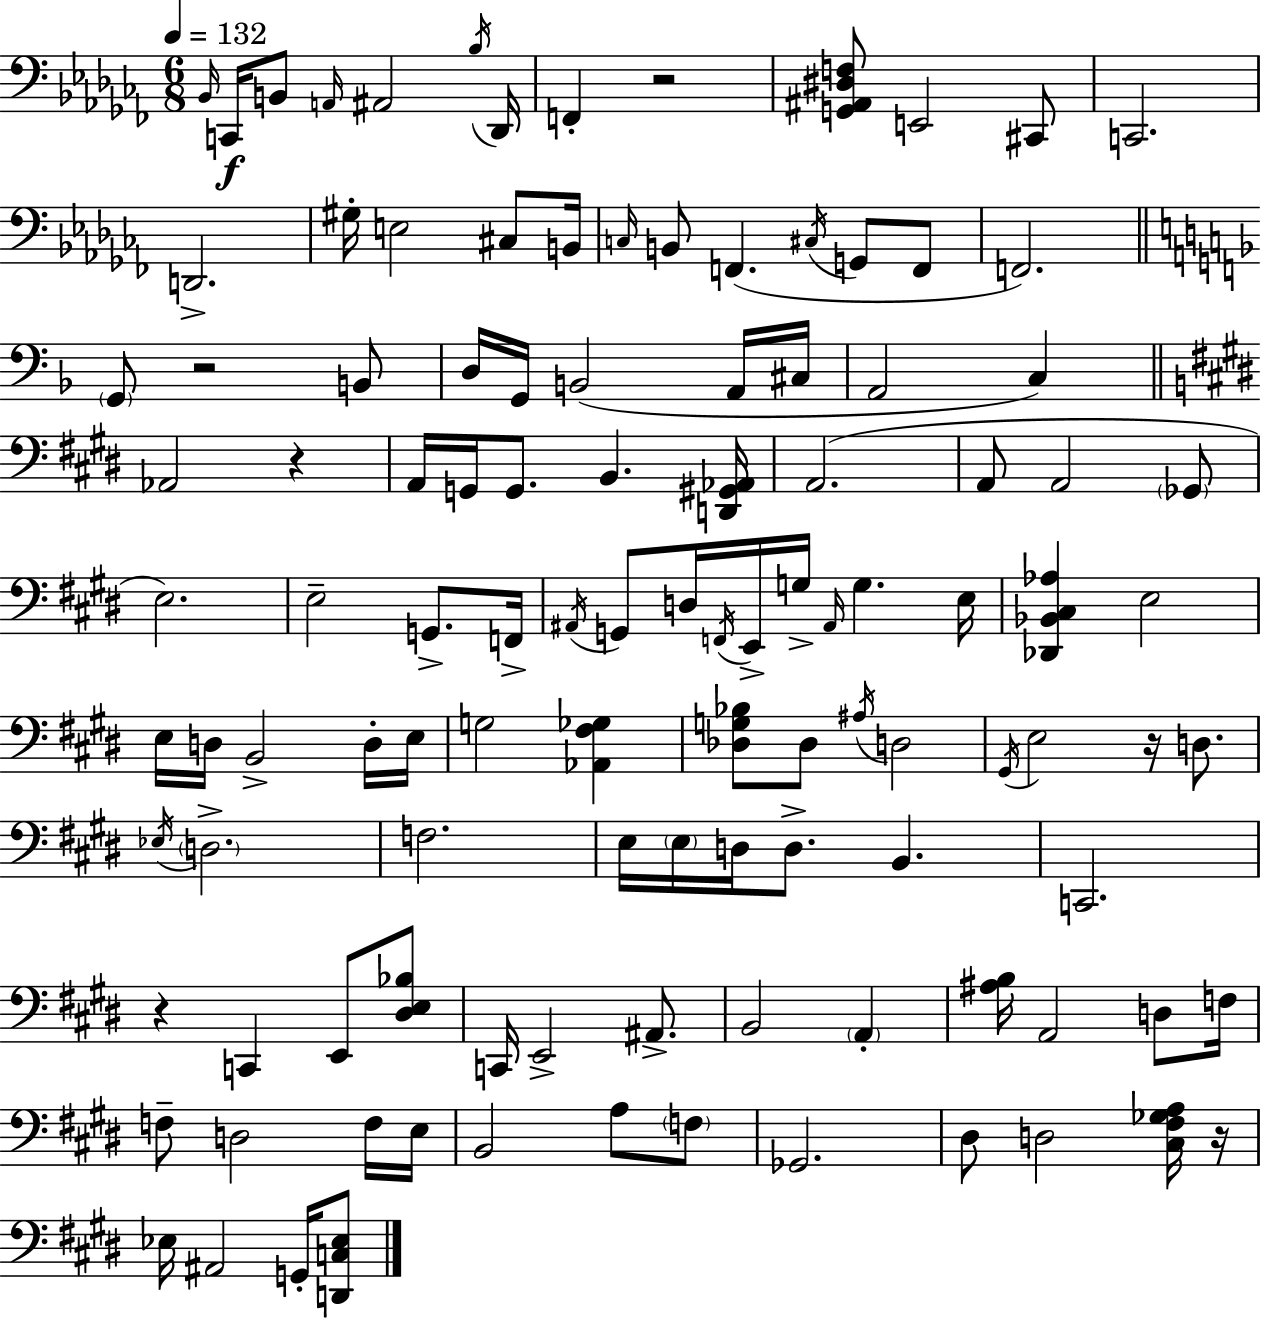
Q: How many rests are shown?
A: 6